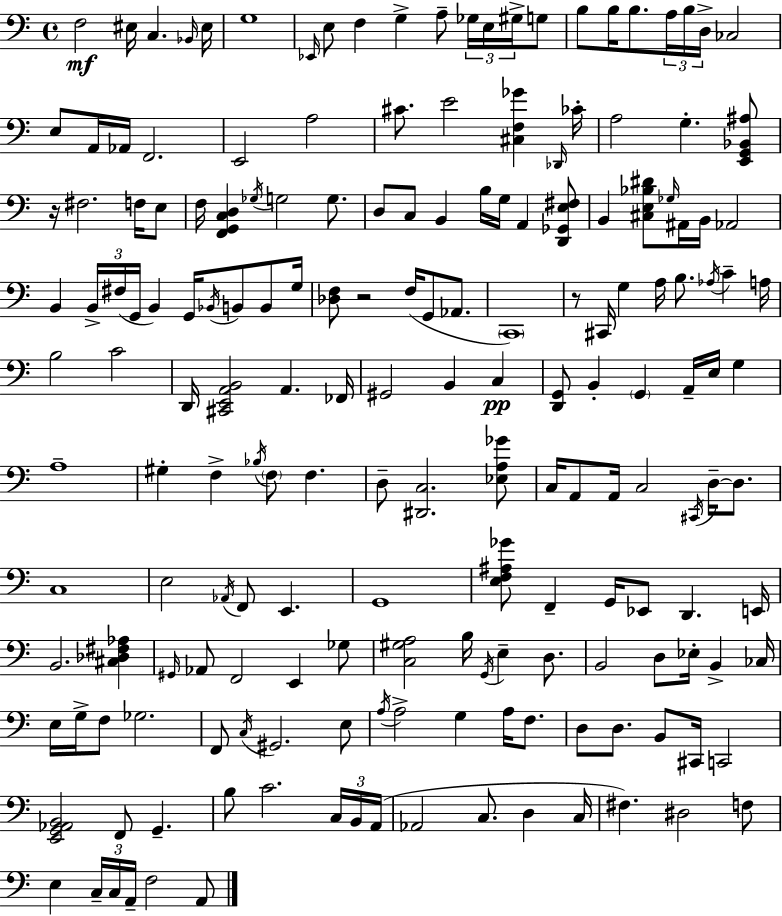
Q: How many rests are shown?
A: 3